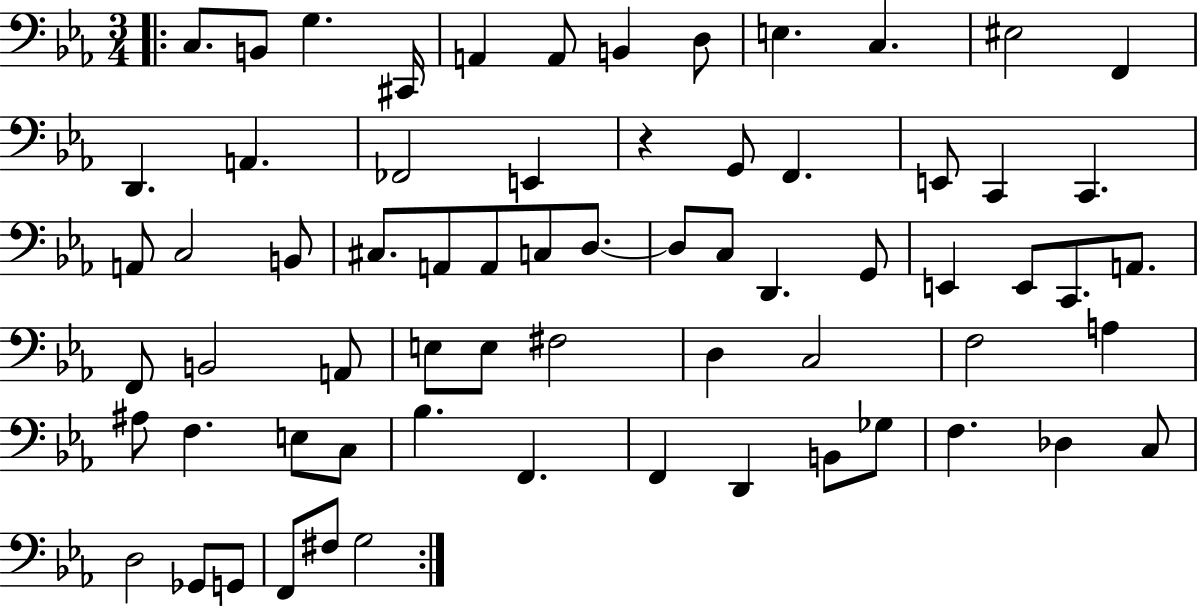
{
  \clef bass
  \numericTimeSignature
  \time 3/4
  \key ees \major
  \repeat volta 2 { \bar ".|:" c8. b,8 g4. cis,16 | a,4 a,8 b,4 d8 | e4. c4. | eis2 f,4 | \break d,4. a,4. | fes,2 e,4 | r4 g,8 f,4. | e,8 c,4 c,4. | \break a,8 c2 b,8 | cis8. a,8 a,8 c8 d8.~ | d8 c8 d,4. g,8 | e,4 e,8 c,8. a,8. | \break f,8 b,2 a,8 | e8 e8 fis2 | d4 c2 | f2 a4 | \break ais8 f4. e8 c8 | bes4. f,4. | f,4 d,4 b,8 ges8 | f4. des4 c8 | \break d2 ges,8 g,8 | f,8 fis8 g2 | }
}